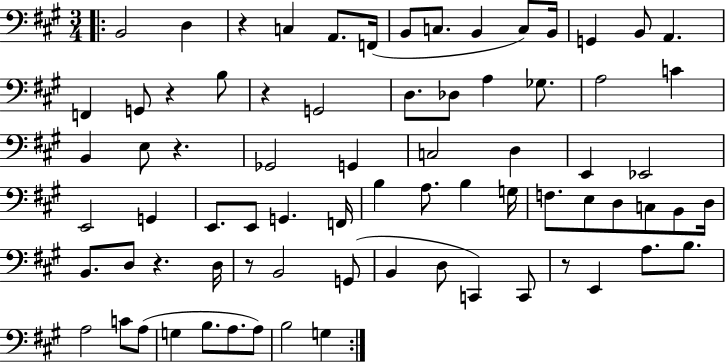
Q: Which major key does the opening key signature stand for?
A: A major